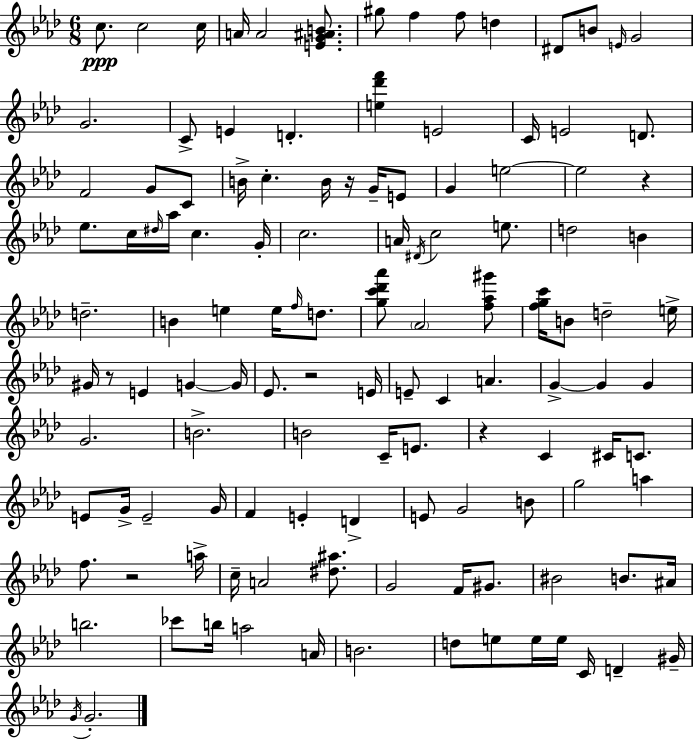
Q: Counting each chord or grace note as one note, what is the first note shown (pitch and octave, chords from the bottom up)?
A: C5